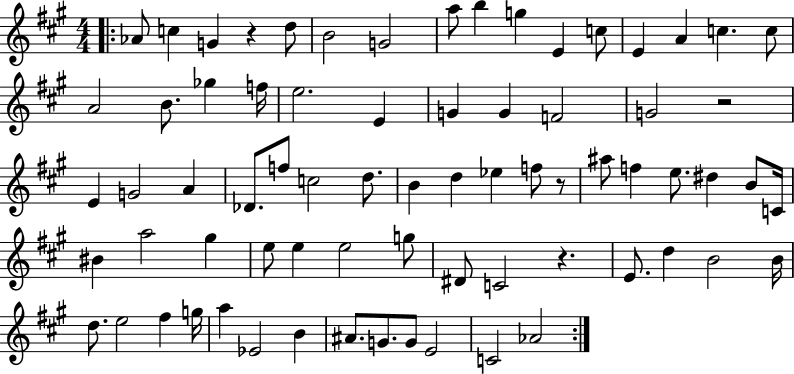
Ab4/e C5/q G4/q R/q D5/e B4/h G4/h A5/e B5/q G5/q E4/q C5/e E4/q A4/q C5/q. C5/e A4/h B4/e. Gb5/q F5/s E5/h. E4/q G4/q G4/q F4/h G4/h R/h E4/q G4/h A4/q Db4/e. F5/e C5/h D5/e. B4/q D5/q Eb5/q F5/e R/e A#5/e F5/q E5/e. D#5/q B4/e C4/s B#4/q A5/h G#5/q E5/e E5/q E5/h G5/e D#4/e C4/h R/q. E4/e. D5/q B4/h B4/s D5/e. E5/h F#5/q G5/s A5/q Eb4/h B4/q A#4/e. G4/e. G4/e E4/h C4/h Ab4/h